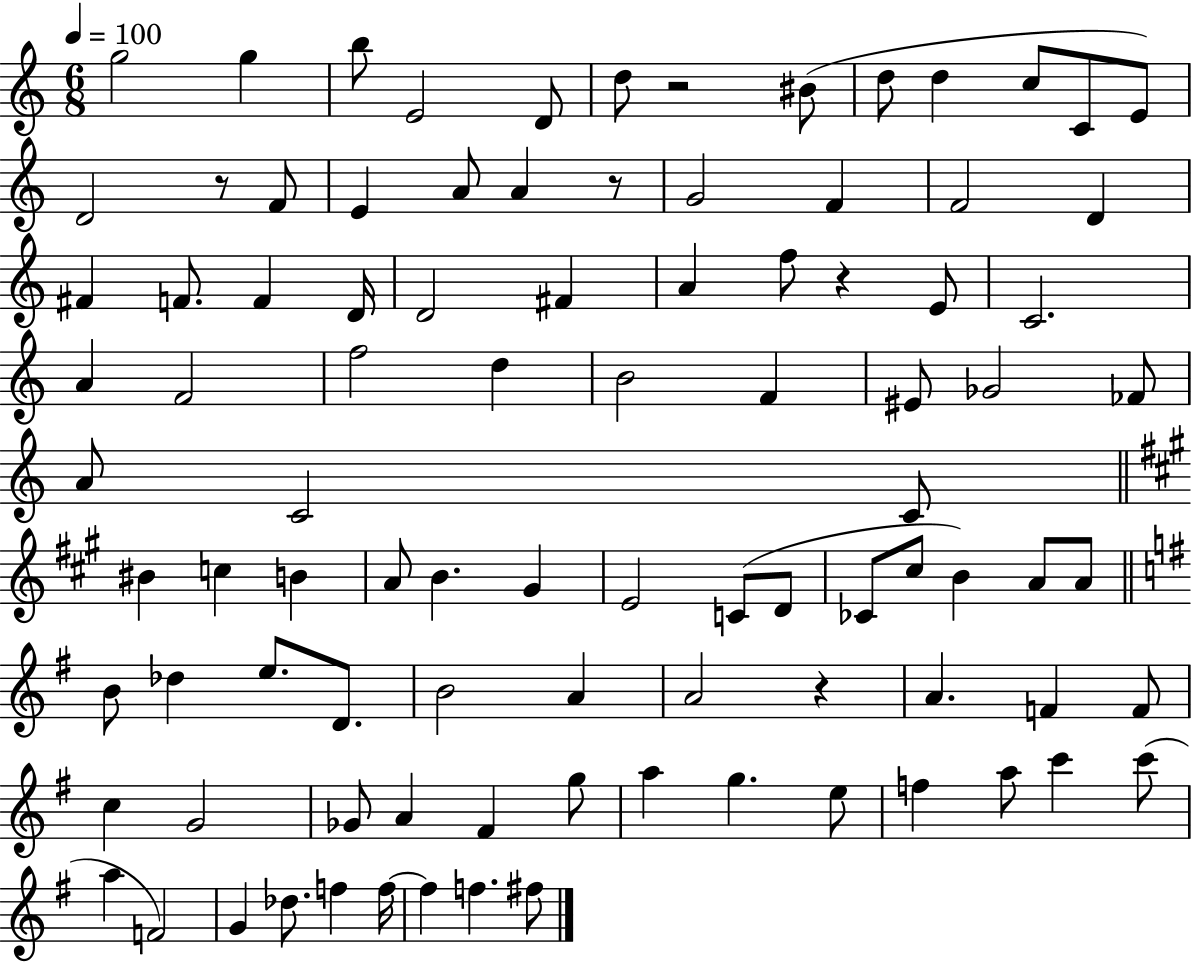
G5/h G5/q B5/e E4/h D4/e D5/e R/h B#4/e D5/e D5/q C5/e C4/e E4/e D4/h R/e F4/e E4/q A4/e A4/q R/e G4/h F4/q F4/h D4/q F#4/q F4/e. F4/q D4/s D4/h F#4/q A4/q F5/e R/q E4/e C4/h. A4/q F4/h F5/h D5/q B4/h F4/q E#4/e Gb4/h Fb4/e A4/e C4/h C4/e B#4/q C5/q B4/q A4/e B4/q. G#4/q E4/h C4/e D4/e Cb4/e C#5/e B4/q A4/e A4/e B4/e Db5/q E5/e. D4/e. B4/h A4/q A4/h R/q A4/q. F4/q F4/e C5/q G4/h Gb4/e A4/q F#4/q G5/e A5/q G5/q. E5/e F5/q A5/e C6/q C6/e A5/q F4/h G4/q Db5/e. F5/q F5/s F5/q F5/q. F#5/e